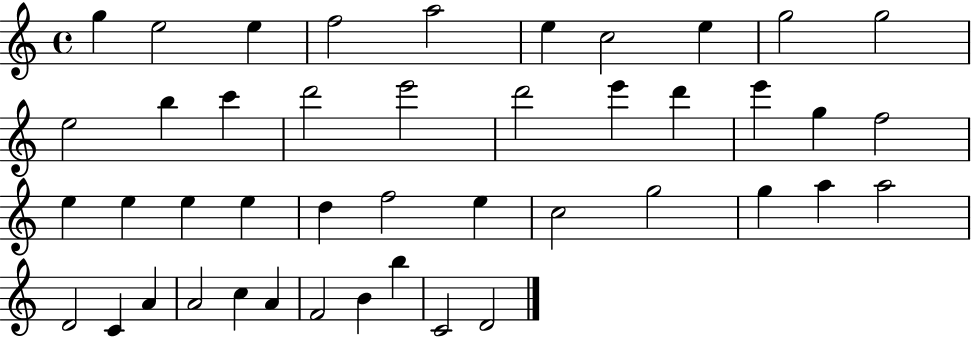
X:1
T:
M:C
L:1/8
K:C
g2 e4 e2 | f4 a4 | e2 c4 e2 | g4 g4 |
e4 b2 c'2 | d'4 e'4 | d'4 e'2 d'2 | e'2 g2 f4 |
e2 e2 e2 e2 | d2 f4 e2 | c4 g4 | g2 a2 a4 |
D4 C2 A2 | A4 c2 A2 | F4 B2 b2 | C4 D4 |]